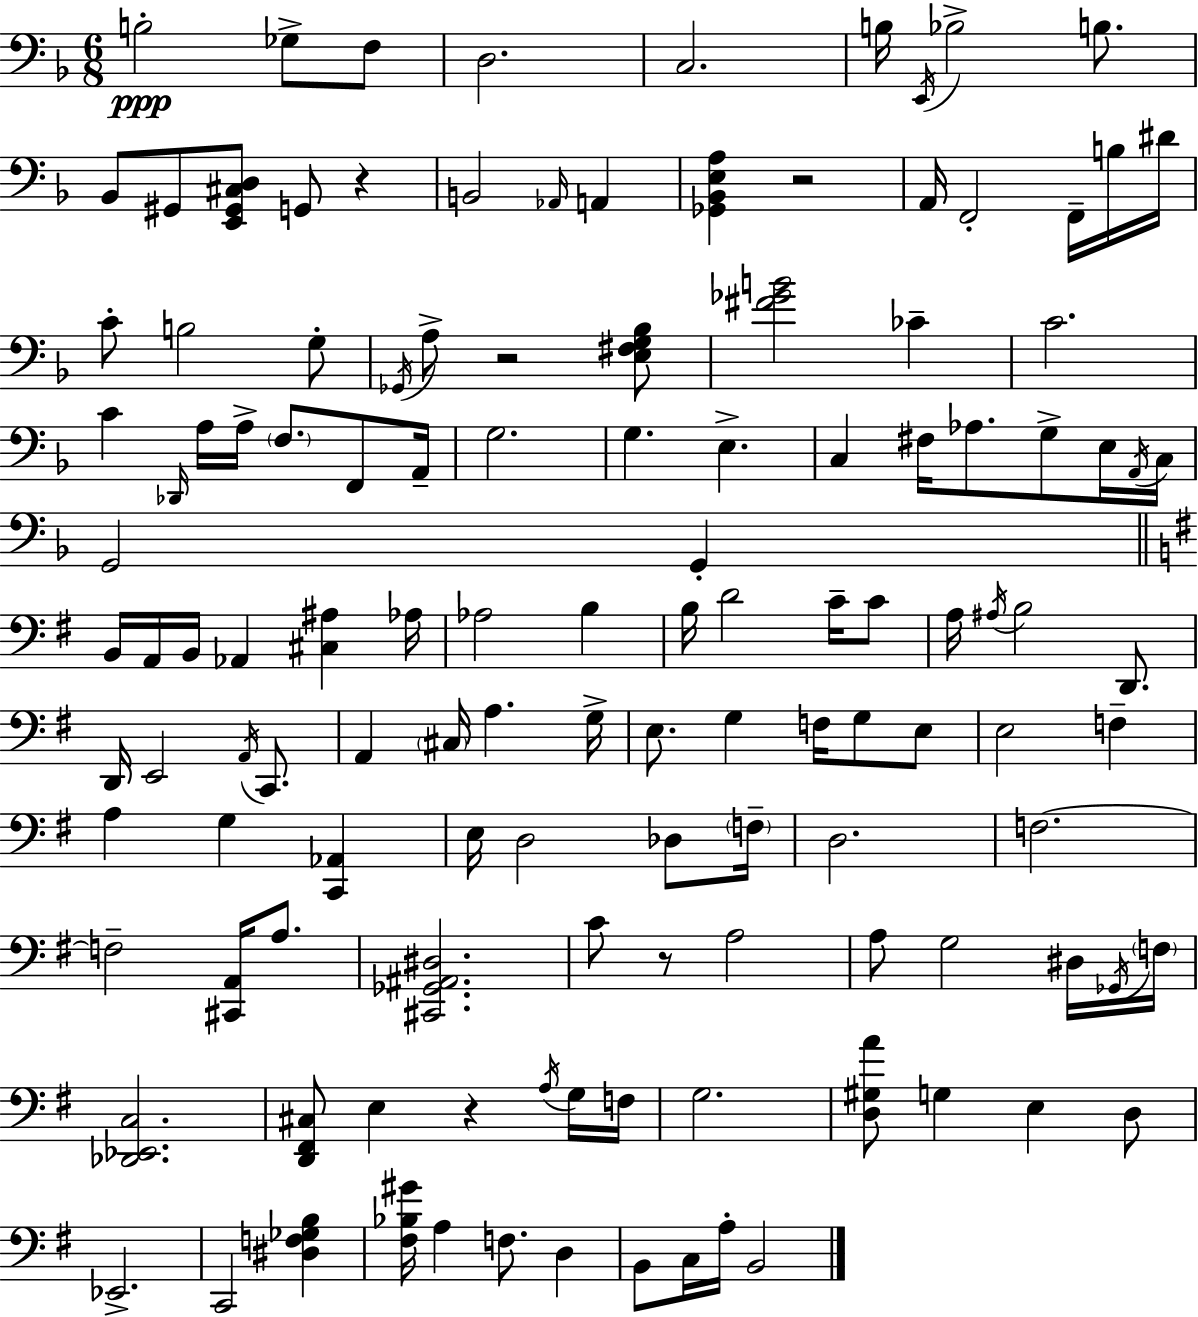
B3/h Gb3/e F3/e D3/h. C3/h. B3/s {E2/s} Bb3/h B3/e. Bb2/e G#2/e [E2,G#2,C#3,D3]/e G2/e R/q B2/h {Ab2/s} A2/q [Gb2,Bb2,E3,A3]/q R/h A2/s F2/h F2/s B3/s D#4/s C4/e B3/h G3/e {Gb2/s} A3/e R/h [E3,F#3,G3,Bb3]/e [F#4,Gb4,B4]/h Cb4/q C4/h. C4/q {Db2/s} A3/s A3/s F3/e. F2/e A2/s G3/h. G3/q. E3/q. C3/q F#3/s Ab3/e. G3/e E3/s {A2/s} C3/s G2/h G2/q B2/s A2/s B2/s Ab2/q [C#3,A#3]/q Ab3/s Ab3/h B3/q B3/s D4/h C4/s C4/e A3/s {A#3/s} B3/h D2/e. D2/s E2/h {A2/s} C2/e. A2/q C#3/s A3/q. G3/s E3/e. G3/q F3/s G3/e E3/e E3/h F3/q A3/q G3/q [C2,Ab2]/q E3/s D3/h Db3/e F3/s D3/h. F3/h. F3/h [C#2,A2]/s A3/e. [C#2,Gb2,A#2,D#3]/h. C4/e R/e A3/h A3/e G3/h D#3/s {Gb2/s} F3/s [Db2,Eb2,C3]/h. [D2,F#2,C#3]/e E3/q R/q {A3/s} G3/s F3/s G3/h. [D3,G#3,A4]/e G3/q E3/q D3/e Eb2/h. C2/h [D#3,F3,Gb3,B3]/q [F#3,Bb3,G#4]/s A3/q F3/e. D3/q B2/e C3/s A3/s B2/h